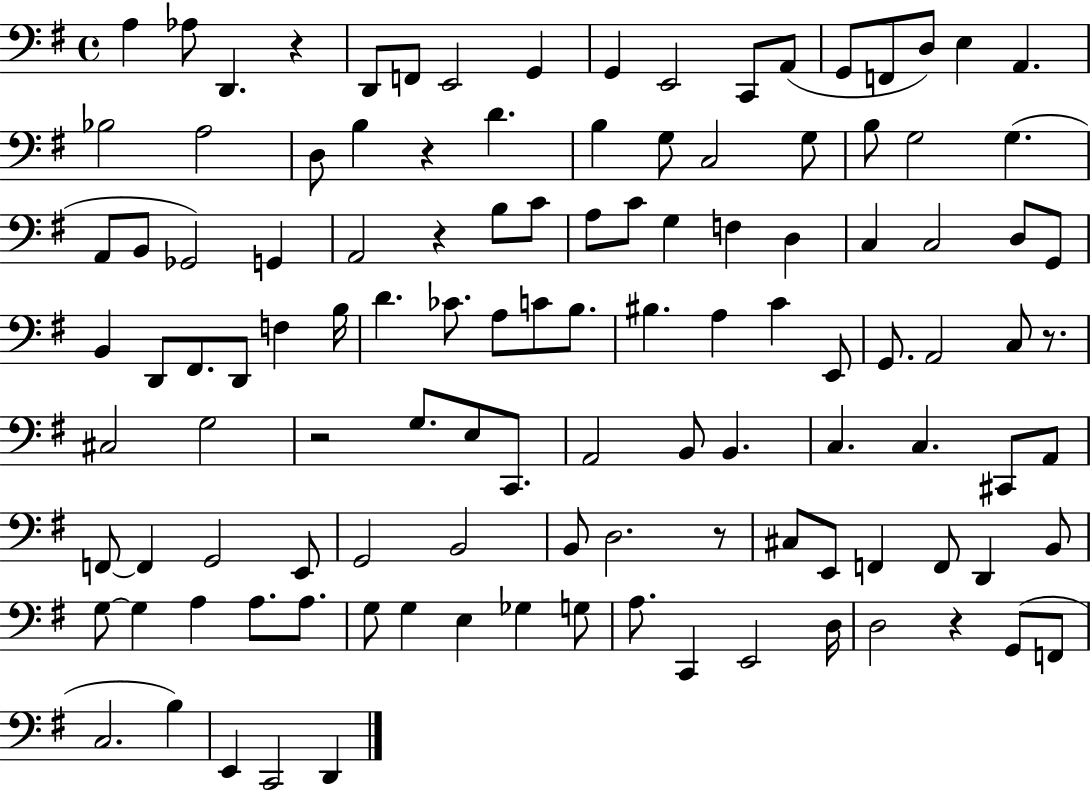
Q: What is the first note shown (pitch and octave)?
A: A3